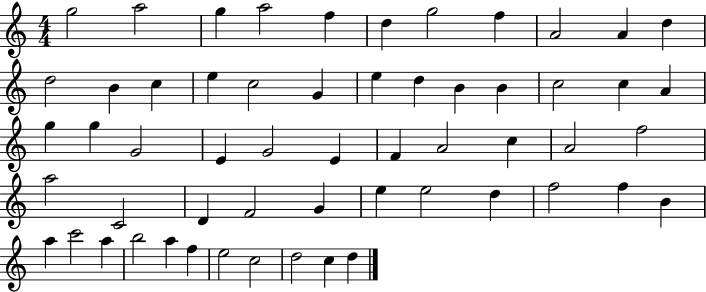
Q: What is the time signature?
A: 4/4